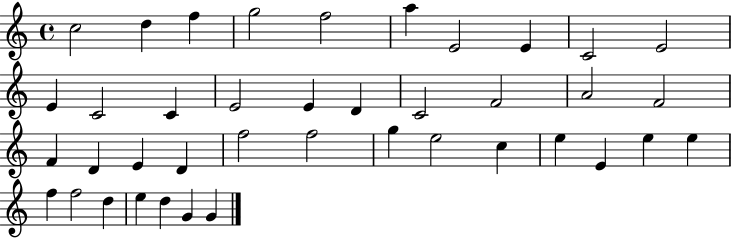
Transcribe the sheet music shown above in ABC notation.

X:1
T:
M:C
L:1/8
K:C
c4 d2 f2 | g4 f4 | a2 E4 E2 | C4 E4 |
E2 C4 C2 | E4 E2 D2 | C4 F4 | A4 F4 |
F2 D2 E2 D2 | f4 f4 | g2 e4 c2 | e2 E2 e2 e2 |
f2 f4 d2 | e2 d2 G2 G2 |]